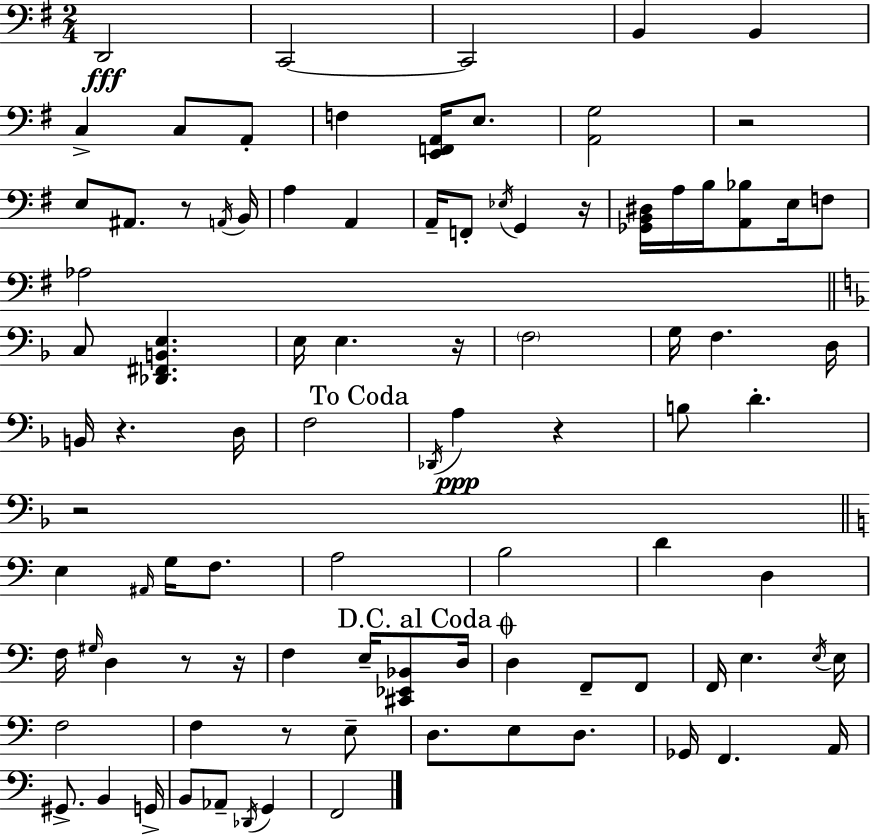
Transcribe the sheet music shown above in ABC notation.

X:1
T:
M:2/4
L:1/8
K:G clef=bass
!fff!D,,4 | C,,4- | C,,4 | B,,2 B,,2 |
!accent!C,2 C, .A,, | =F,2 [E,,=F,,A,,]/2 E,3/2 | [A,,G,]4 | z4 |
E, ^A,,3/2 z {/=A,,/2} B,,/2 | A,2 A,,2 | !tenuto!A,,/2 .=F,, {/_E,/2} G,,2 z/2 | [_G,,B,,^D,]/2 A,/2 B,/2 [A,,_B,] E,/2 =F, |
_A,4 ||
K:Dm clef=bass
C, [_D,,^F,,=B,,E,]3 | E,/2 E,3 z/2 | F,4 | G,/2 F,3 D,/2 |
=B,,/2 z3 D,/2 | F,4 "^To Coda"| {/_D,,/2} !ppp!A,2 z2 | =B, .D3 |
z4 ||
K:C clef=bass
E,2 {^A,,/2} G,/2 F,3/2 | A,4 | B,4 | D2 D,2 |
F,/2 {^G,/2} D,2 z z/2 | F,2 !tenuto!E,/2 [^C,,_E,,_B,,] D,/2 "^D.C. al Coda"| !coda!D,2 !tenuto!F,, F,, | F,,/2 E,3 {/E,/2} E,/2 |
F,4 | F,2 z !tenuto!E, | D,3/2 E, D,3/2 | _G,,/2 F,,3 A,,/2 |
!accent!^G,,3/2 B,,2 !accent!=G,,/2 | B,, !tenuto!_A,, {/_D,,/2} G,,2 | F,,4 |]